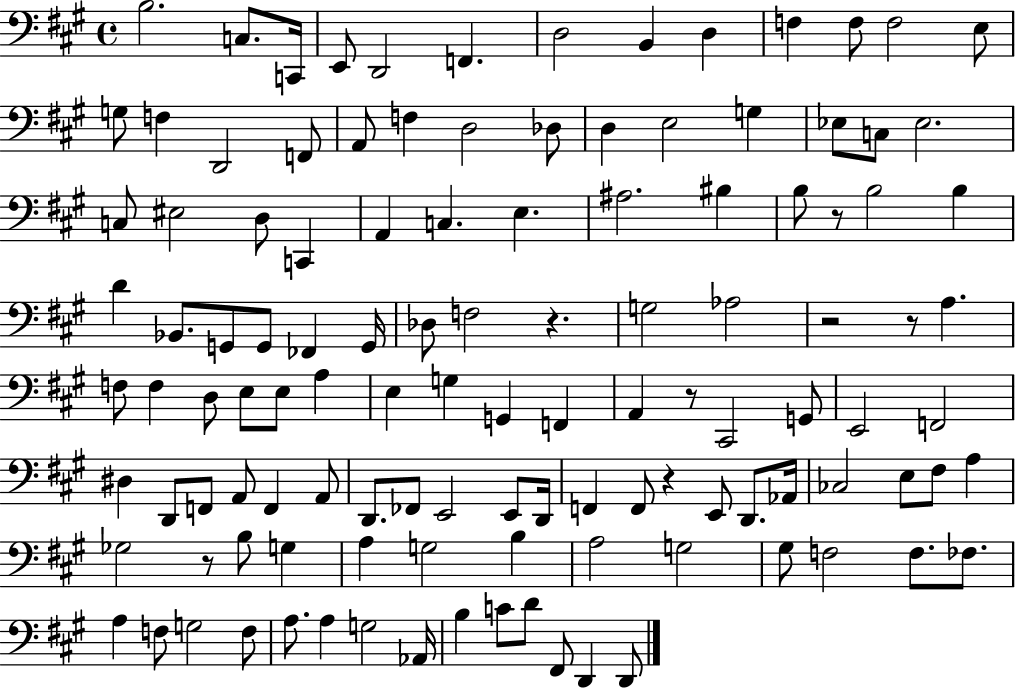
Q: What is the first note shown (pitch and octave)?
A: B3